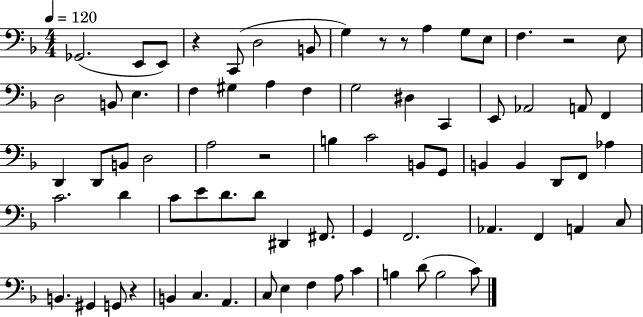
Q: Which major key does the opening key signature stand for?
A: F major